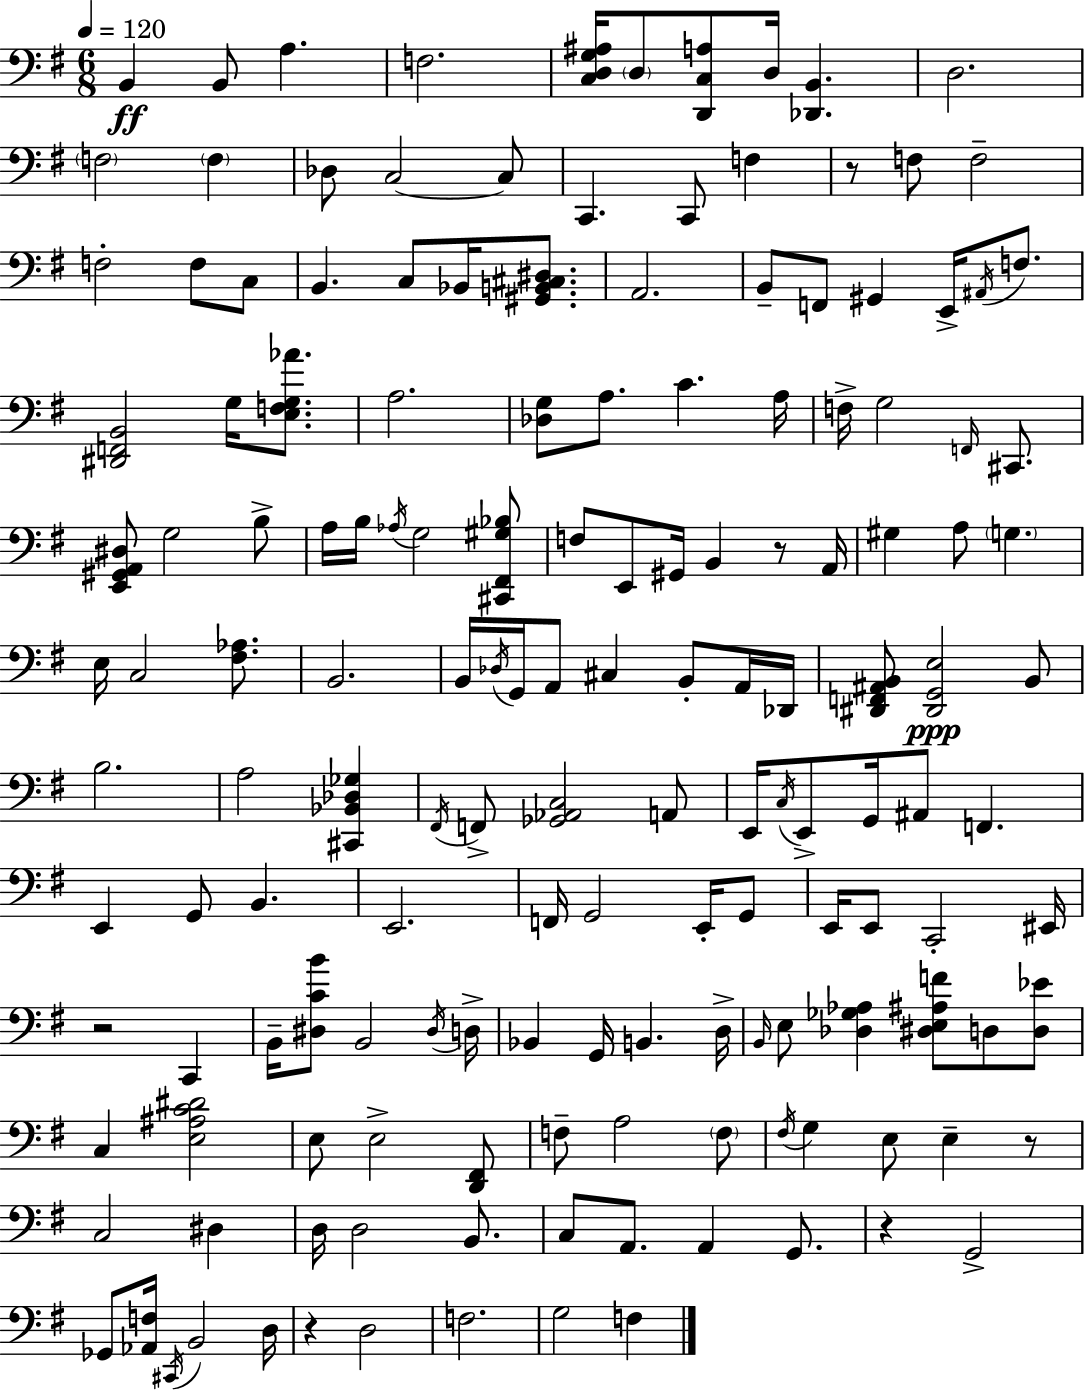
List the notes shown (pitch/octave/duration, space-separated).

B2/q B2/e A3/q. F3/h. [C3,D3,G3,A#3]/s D3/e [D2,C3,A3]/e D3/s [Db2,B2]/q. D3/h. F3/h F3/q Db3/e C3/h C3/e C2/q. C2/e F3/q R/e F3/e F3/h F3/h F3/e C3/e B2/q. C3/e Bb2/s [G#2,B2,C#3,D#3]/e. A2/h. B2/e F2/e G#2/q E2/s {A#2/s} F3/e. [D#2,F2,B2]/h G3/s [E3,F3,G3,Ab4]/e. A3/h. [Db3,G3]/e A3/e. C4/q. A3/s F3/s G3/h {F2/s} C#2/e. [E2,G#2,A2,D#3]/e G3/h B3/e A3/s B3/s {Ab3/s} G3/h [C#2,F#2,G#3,Bb3]/e F3/e E2/e G#2/s B2/q R/e A2/s G#3/q A3/e G3/q. E3/s C3/h [F#3,Ab3]/e. B2/h. B2/s {Db3/s} G2/s A2/e C#3/q B2/e A2/s Db2/s [D#2,F2,A#2,B2]/e [D#2,G2,E3]/h B2/e B3/h. A3/h [C#2,Bb2,Db3,Gb3]/q {F#2/s} F2/e [Gb2,Ab2,C3]/h A2/e E2/s {C3/s} E2/e G2/s A#2/e F2/q. E2/q G2/e B2/q. E2/h. F2/s G2/h E2/s G2/e E2/s E2/e C2/h E#2/s R/h C2/q B2/s [D#3,C4,B4]/e B2/h {D#3/s} D3/s Bb2/q G2/s B2/q. D3/s {B2/s} E3/e [Db3,Gb3,Ab3]/q [D#3,E3,A#3,F4]/e D3/e [D3,Eb4]/e C3/q [E3,A#3,C4,D#4]/h E3/e E3/h [D2,F#2]/e F3/e A3/h F3/e {F#3/s} G3/q E3/e E3/q R/e C3/h D#3/q D3/s D3/h B2/e. C3/e A2/e. A2/q G2/e. R/q G2/h Gb2/e [Ab2,F3]/s {C#2/s} B2/h D3/s R/q D3/h F3/h. G3/h F3/q